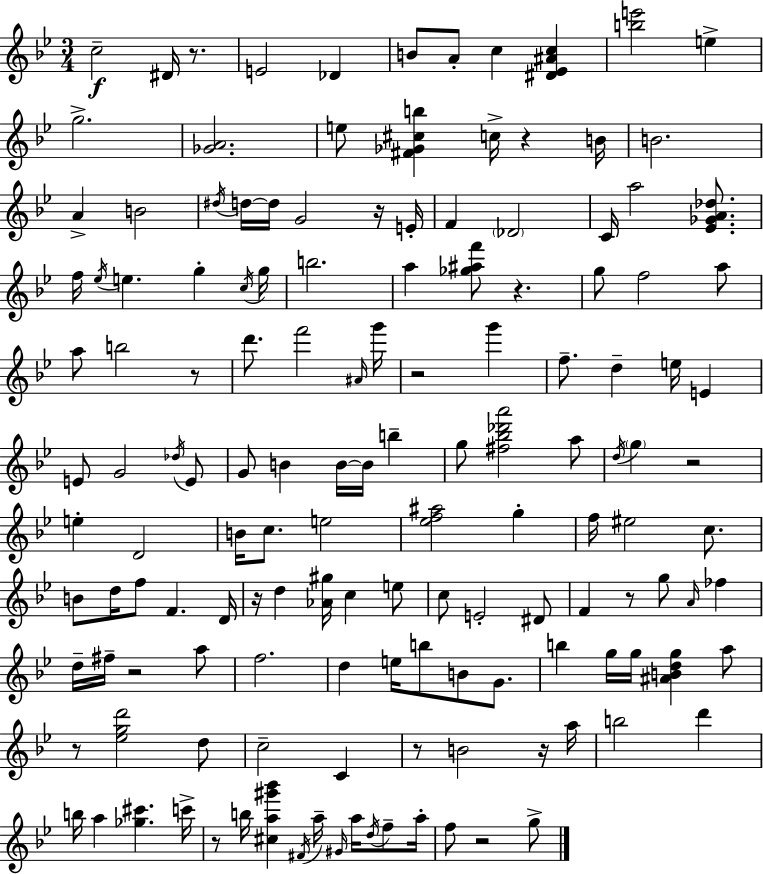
C5/h D#4/s R/e. E4/h Db4/q B4/e A4/e C5/q [D#4,Eb4,A#4,C5]/q [B5,E6]/h E5/q G5/h. [Gb4,A4]/h. E5/e [F#4,Gb4,C#5,B5]/q C5/s R/q B4/s B4/h. A4/q B4/h {D#5/s} D5/s D5/s G4/h R/s E4/s F4/q Db4/h C4/s A5/h [Eb4,Gb4,A4,Db5]/e. F5/s {Eb5/s} E5/q. G5/q {C5/s} G5/s B5/h. A5/q [Gb5,A#5,F6]/e R/q. G5/e F5/h A5/e A5/e B5/h R/e D6/e. F6/h {A#4/s} G6/s R/h G6/q F5/e. D5/q E5/s E4/q E4/e G4/h {Db5/s} E4/e G4/e B4/q B4/s B4/s B5/q G5/e [F#5,Bb5,Db6,A6]/h A5/e {D5/s} G5/q R/h E5/q D4/h B4/s C5/e. E5/h [Eb5,F5,A#5]/h G5/q F5/s E#5/h C5/e. B4/e D5/s F5/e F4/q. D4/s R/s D5/q [Ab4,G#5]/s C5/q E5/e C5/e E4/h D#4/e F4/q R/e G5/e {A4/s} Fb5/q D5/s F#5/s R/h A5/e F5/h. D5/q E5/s B5/e B4/e G4/e. B5/q G5/s G5/s [A#4,B4,D5,G5]/q A5/e R/e [Eb5,G5,D6]/h D5/e C5/h C4/q R/e B4/h R/s A5/s B5/h D6/q B5/s A5/q [Gb5,C#6]/q. C6/s R/e B5/s [C#5,A5,G#6,Bb6]/q {F#4/s} A5/s {G#4/s} A5/s {D5/s} F5/e A5/s F5/e R/h G5/e